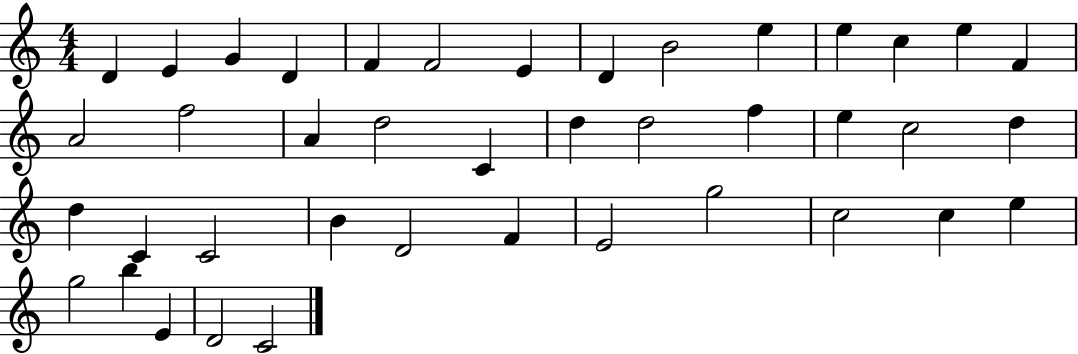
D4/q E4/q G4/q D4/q F4/q F4/h E4/q D4/q B4/h E5/q E5/q C5/q E5/q F4/q A4/h F5/h A4/q D5/h C4/q D5/q D5/h F5/q E5/q C5/h D5/q D5/q C4/q C4/h B4/q D4/h F4/q E4/h G5/h C5/h C5/q E5/q G5/h B5/q E4/q D4/h C4/h